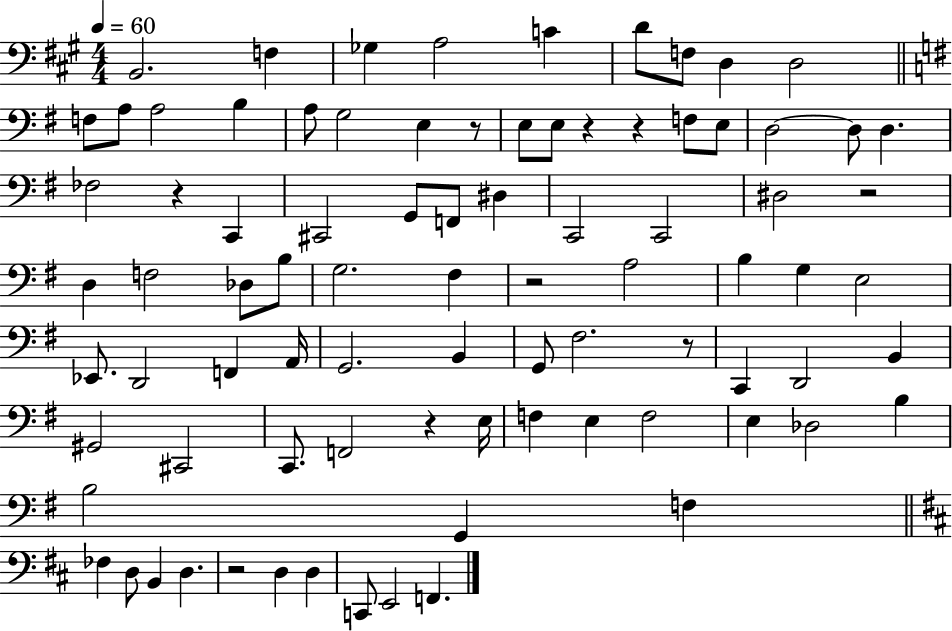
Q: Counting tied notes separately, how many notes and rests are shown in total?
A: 85